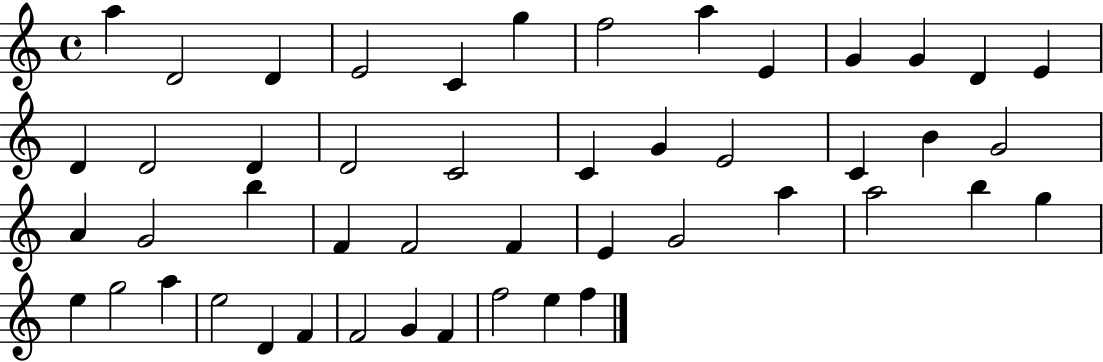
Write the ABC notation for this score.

X:1
T:
M:C
L:1/8
K:C
a2 D4 D2 | E4 C2 g2 | f4 a2 E2 | G2 G2 D2 E2 |
D2 D4 D2 | D4 C4 | C2 G2 E4 | C2 B2 G4 |
A2 G4 b2 | F2 F4 F2 | E2 G4 a2 | a4 b2 g2 |
e2 g4 a2 | e4 D2 F2 | F4 G2 F2 | f4 e2 f2 |]